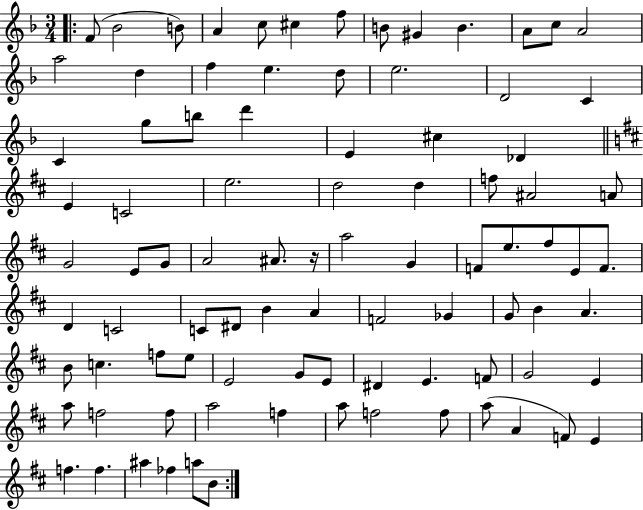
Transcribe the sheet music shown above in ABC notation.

X:1
T:
M:3/4
L:1/8
K:F
|: (F B4 =B) | A2 c ^c2 f | =B ^G2 =B3 | A c A4 |
a4 d2 | f2 e3 d | e6 | D4 C2 |
C2 g =b d'2 | E2 ^c2 _D2 ||
K:D
E2 =C4 | e6 | d4 d2 | =f ^A4 =A |
G4 E G | A4 ^A3/2 z/2 | a4 G2 | =F e3/2 ^f E =F3/2 |
D2 =C4 | =C ^D B2 A2 | =F4 _G2 | G B2 A3 |
B =c3 =f e | E4 G E | ^D2 E3 =F | G4 E2 |
a =f4 =f | a4 =f2 | a =f4 =f | (a A2 =F) E2 |
=f3 =f3 | ^a2 _f2 =a B :|